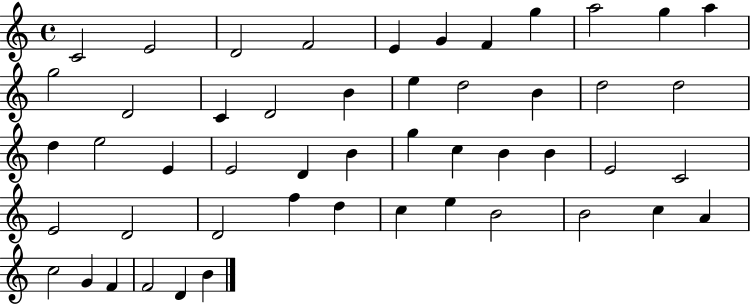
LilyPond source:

{
  \clef treble
  \time 4/4
  \defaultTimeSignature
  \key c \major
  c'2 e'2 | d'2 f'2 | e'4 g'4 f'4 g''4 | a''2 g''4 a''4 | \break g''2 d'2 | c'4 d'2 b'4 | e''4 d''2 b'4 | d''2 d''2 | \break d''4 e''2 e'4 | e'2 d'4 b'4 | g''4 c''4 b'4 b'4 | e'2 c'2 | \break e'2 d'2 | d'2 f''4 d''4 | c''4 e''4 b'2 | b'2 c''4 a'4 | \break c''2 g'4 f'4 | f'2 d'4 b'4 | \bar "|."
}